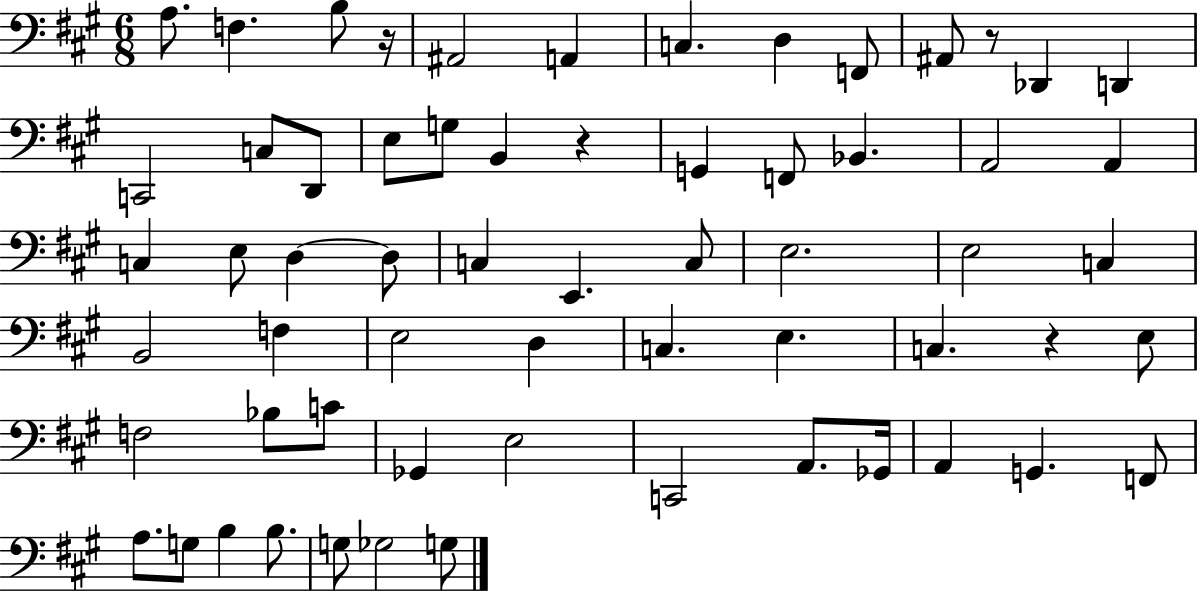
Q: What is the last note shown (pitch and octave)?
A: G3